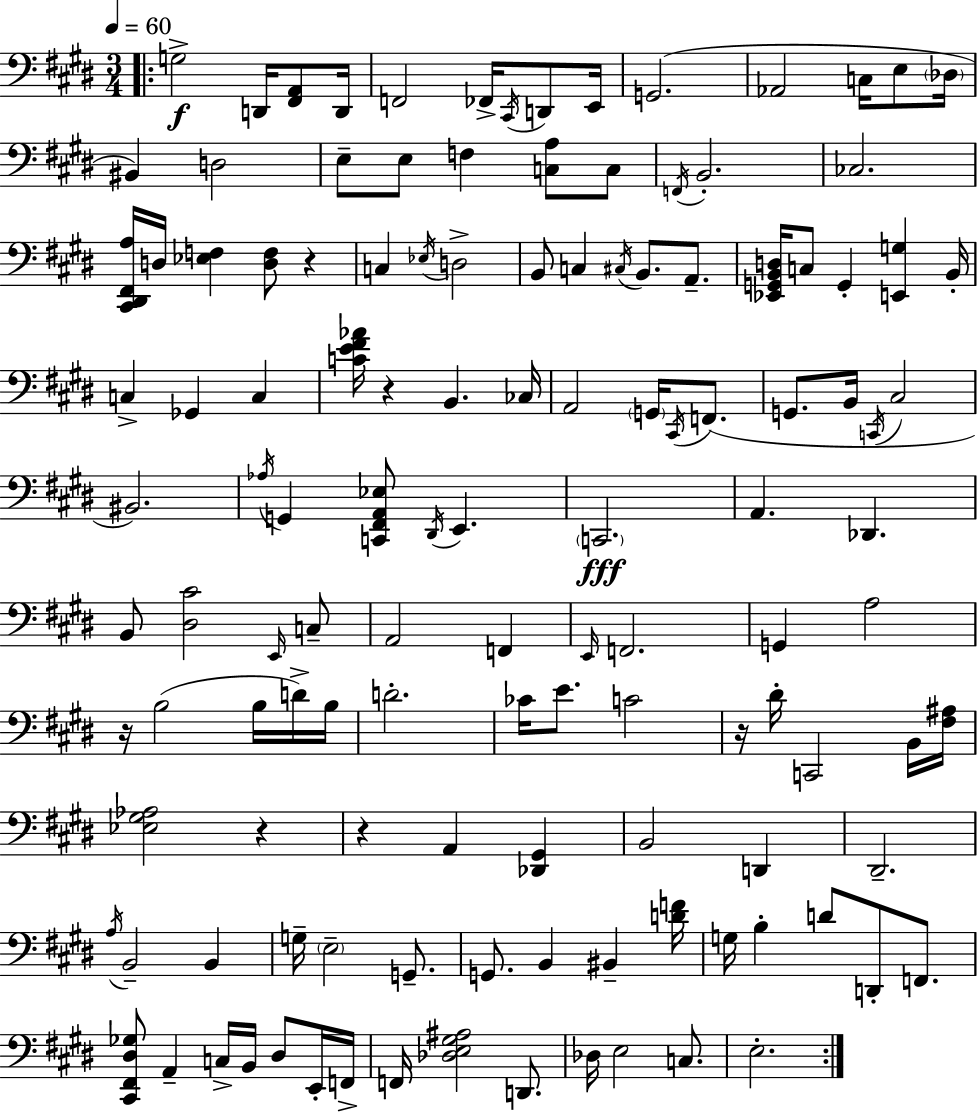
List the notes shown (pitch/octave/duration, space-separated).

G3/h D2/s [F#2,A2]/e D2/s F2/h Fb2/s {C#2/s} D2/e E2/s G2/h. Ab2/h C3/s E3/e Db3/s B#2/q D3/h E3/e E3/e F3/q [C3,A3]/e C3/e {F2/s} B2/h. Cb3/h. [C#2,D#2,F#2,A3]/s D3/s [Eb3,F3]/q [D3,F3]/e R/q C3/q {Eb3/s} D3/h B2/e C3/q {C#3/s} B2/e. A2/e. [Eb2,G2,B2,D3]/s C3/e G2/q [E2,G3]/q B2/s C3/q Gb2/q C3/q [C4,E4,F#4,Ab4]/s R/q B2/q. Cb3/s A2/h G2/s {C#2/s} F2/e. G2/e. B2/s {C2/s} C#3/h B#2/h. {Ab3/s} G2/q [C2,F#2,A2,Eb3]/e {D#2/s} E2/q. C2/h. A2/q. Db2/q. B2/e [D#3,C#4]/h {E2/s} C3/e A2/h F2/q {E2/s} F2/h. G2/q A3/h R/s B3/h B3/s D4/s B3/s D4/h. Cb4/s E4/e. C4/h R/s D#4/s C2/h B2/s [F#3,A#3]/s [Eb3,G#3,Ab3]/h R/q R/q A2/q [Db2,G#2]/q B2/h D2/q D#2/h. {A3/s} B2/h B2/q G3/s E3/h G2/e. G2/e. B2/q B#2/q [D4,F4]/s G3/s B3/q D4/e D2/e F2/e. [C#2,F#2,D#3,Gb3]/e A2/q C3/s B2/s D#3/e E2/s F2/s F2/s [Db3,E3,G#3,A#3]/h D2/e. Db3/s E3/h C3/e. E3/h.